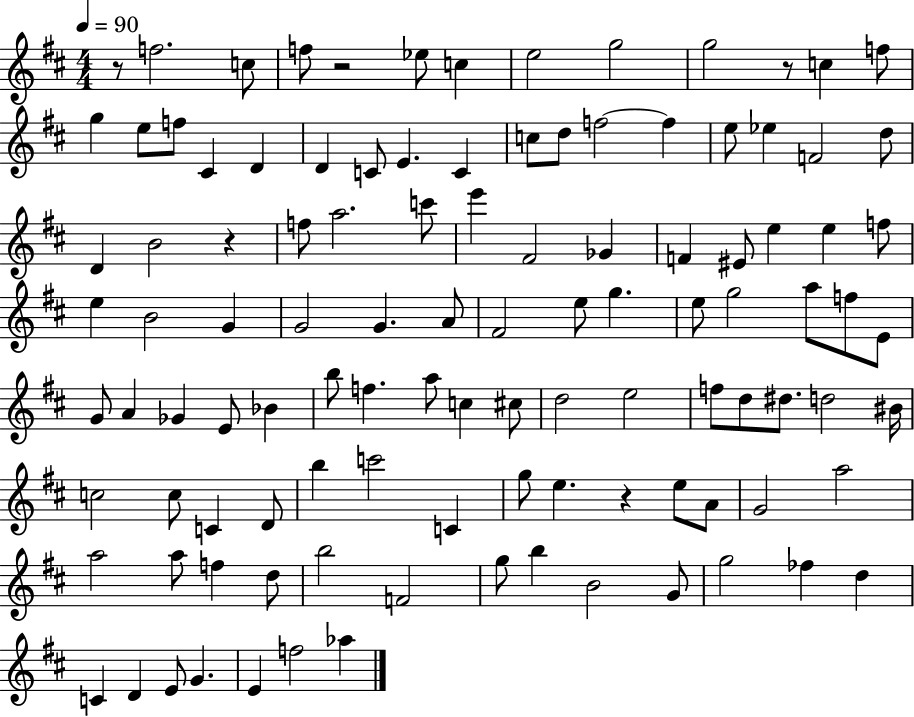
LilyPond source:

{
  \clef treble
  \numericTimeSignature
  \time 4/4
  \key d \major
  \tempo 4 = 90
  r8 f''2. c''8 | f''8 r2 ees''8 c''4 | e''2 g''2 | g''2 r8 c''4 f''8 | \break g''4 e''8 f''8 cis'4 d'4 | d'4 c'8 e'4. c'4 | c''8 d''8 f''2~ f''4 | e''8 ees''4 f'2 d''8 | \break d'4 b'2 r4 | f''8 a''2. c'''8 | e'''4 fis'2 ges'4 | f'4 eis'8 e''4 e''4 f''8 | \break e''4 b'2 g'4 | g'2 g'4. a'8 | fis'2 e''8 g''4. | e''8 g''2 a''8 f''8 e'8 | \break g'8 a'4 ges'4 e'8 bes'4 | b''8 f''4. a''8 c''4 cis''8 | d''2 e''2 | f''8 d''8 dis''8. d''2 bis'16 | \break c''2 c''8 c'4 d'8 | b''4 c'''2 c'4 | g''8 e''4. r4 e''8 a'8 | g'2 a''2 | \break a''2 a''8 f''4 d''8 | b''2 f'2 | g''8 b''4 b'2 g'8 | g''2 fes''4 d''4 | \break c'4 d'4 e'8 g'4. | e'4 f''2 aes''4 | \bar "|."
}